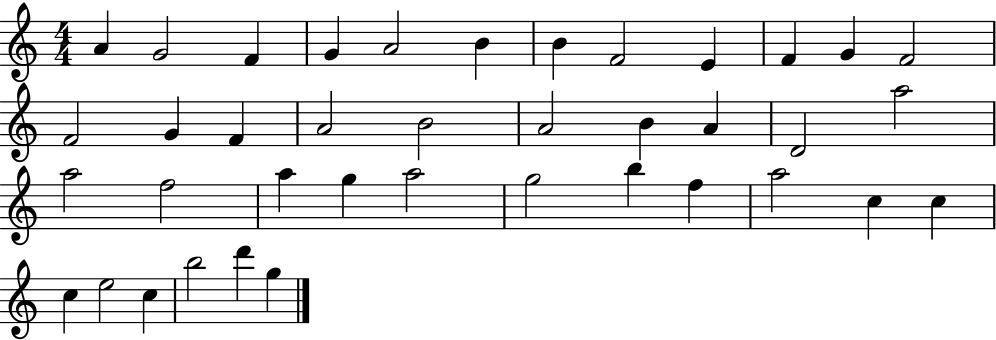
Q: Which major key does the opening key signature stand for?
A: C major